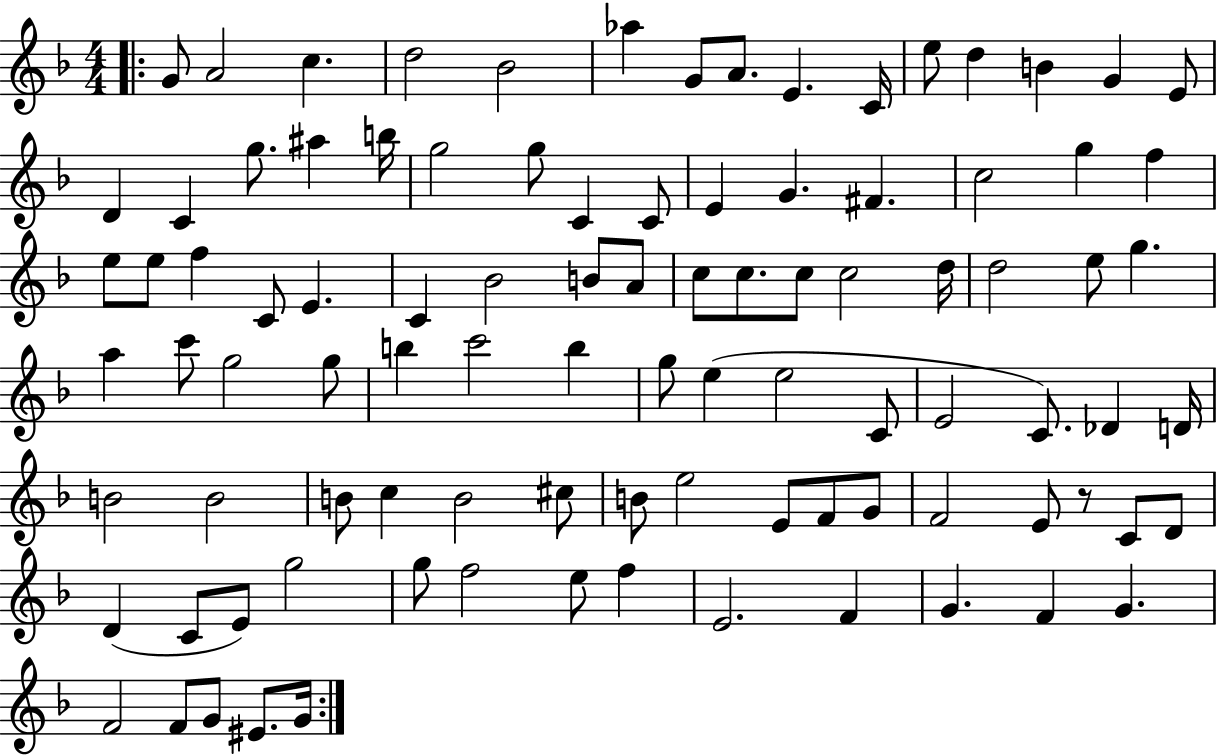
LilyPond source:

{
  \clef treble
  \numericTimeSignature
  \time 4/4
  \key f \major
  \repeat volta 2 { \bar ".|:" g'8 a'2 c''4. | d''2 bes'2 | aes''4 g'8 a'8. e'4. c'16 | e''8 d''4 b'4 g'4 e'8 | \break d'4 c'4 g''8. ais''4 b''16 | g''2 g''8 c'4 c'8 | e'4 g'4. fis'4. | c''2 g''4 f''4 | \break e''8 e''8 f''4 c'8 e'4. | c'4 bes'2 b'8 a'8 | c''8 c''8. c''8 c''2 d''16 | d''2 e''8 g''4. | \break a''4 c'''8 g''2 g''8 | b''4 c'''2 b''4 | g''8 e''4( e''2 c'8 | e'2 c'8.) des'4 d'16 | \break b'2 b'2 | b'8 c''4 b'2 cis''8 | b'8 e''2 e'8 f'8 g'8 | f'2 e'8 r8 c'8 d'8 | \break d'4( c'8 e'8) g''2 | g''8 f''2 e''8 f''4 | e'2. f'4 | g'4. f'4 g'4. | \break f'2 f'8 g'8 eis'8. g'16 | }
}